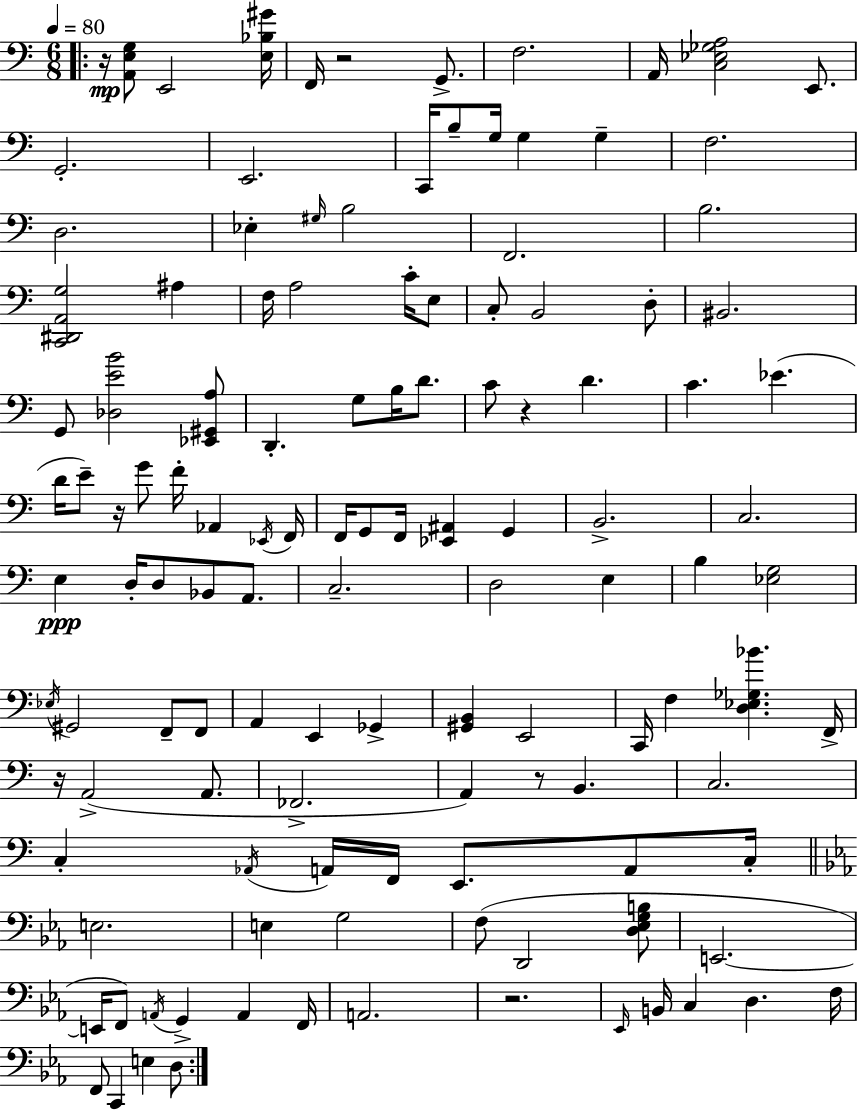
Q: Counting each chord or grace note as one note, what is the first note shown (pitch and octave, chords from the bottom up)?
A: [A2,E3,G3]